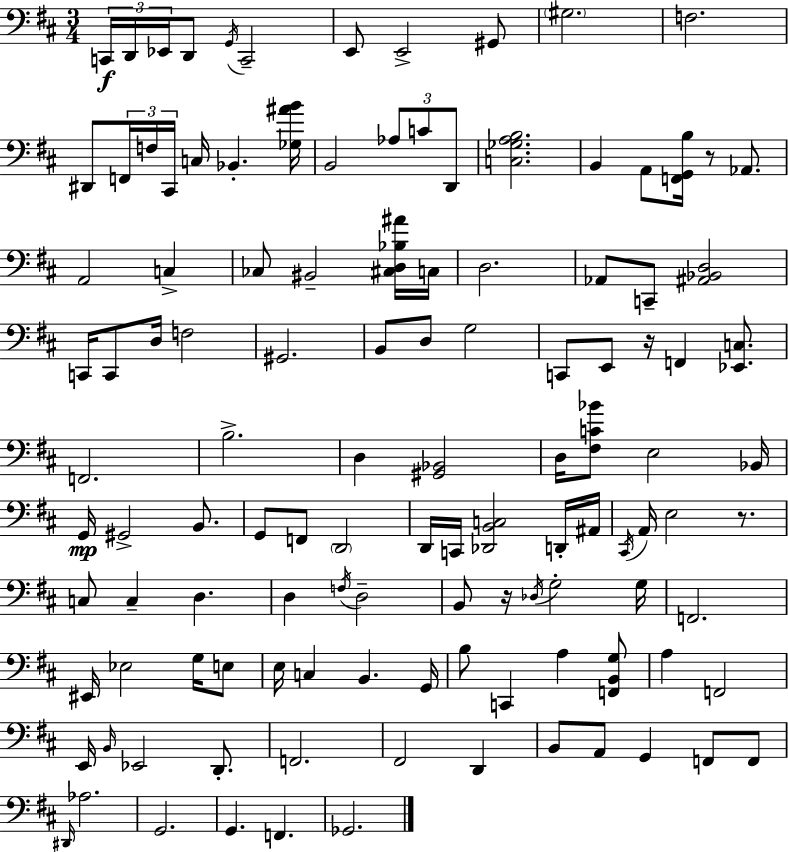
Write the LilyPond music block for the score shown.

{
  \clef bass
  \numericTimeSignature
  \time 3/4
  \key d \major
  \tuplet 3/2 { c,16\f d,16 ees,16 } d,8 \acciaccatura { g,16 } c,2-- | e,8 e,2-> gis,8 | \parenthesize gis2. | f2. | \break dis,8 \tuplet 3/2 { f,16 f16 cis,16 } c16 bes,4.-. <ges ais' b'>16 | b,2 \tuplet 3/2 { aes8 c'8 d,8 } | <c ges a b>2. | b,4 a,8 <f, g, b>16 r8 aes,8. | \break a,2 c4-> | ces8 bis,2-- <cis d bes ais'>16 c16 | d2. | aes,8 c,8-- <ais, bes, d>2 | \break c,16 c,8 d16 f2 | gis,2. | b,8 d8 g2 | c,8 e,8 r16 f,4 <ees, c>8. | \break f,2. | b2.-> | d4 <gis, bes,>2 | d16 <fis c' bes'>8 e2 bes,16 | \break g,16\mp gis,2-> b,8. | g,8 f,8 \parenthesize d,2 | d,16 c,16 <des, b, c>2 d,16-. ais,16 | \acciaccatura { cis,16 } a,16 e2 r8. | \break c8 c4-- d4. | d4 \acciaccatura { f16 } d2-- | b,8 r16 \acciaccatura { des16 } g2-. g16 | f,2. | \break eis,16 ees2 g16 e8 | e16 c4 b,4. g,16 | b8 c,4 a4 <f, b, g>8 | a4 f,2 | \break e,16 \grace { b,16 } ees,2 d,8.-. | f,2. | fis,2 d,4 | b,8 a,8 g,4 f,8 f,8 | \break \grace { dis,16 } aes2. | g,2. | g,4. f,4. | ges,2. | \break \bar "|."
}